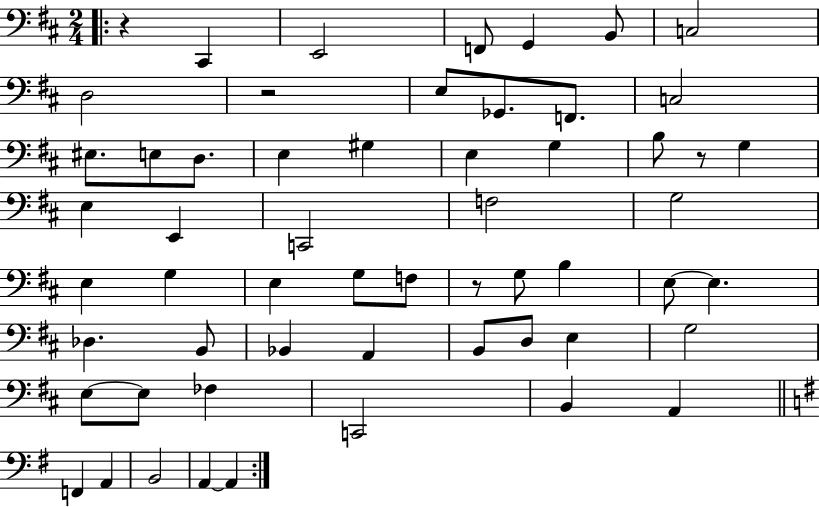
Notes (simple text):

R/q C#2/q E2/h F2/e G2/q B2/e C3/h D3/h R/h E3/e Gb2/e. F2/e. C3/h E#3/e. E3/e D3/e. E3/q G#3/q E3/q G3/q B3/e R/e G3/q E3/q E2/q C2/h F3/h G3/h E3/q G3/q E3/q G3/e F3/e R/e G3/e B3/q E3/e E3/q. Db3/q. B2/e Bb2/q A2/q B2/e D3/e E3/q G3/h E3/e E3/e Fb3/q C2/h B2/q A2/q F2/q A2/q B2/h A2/q A2/q